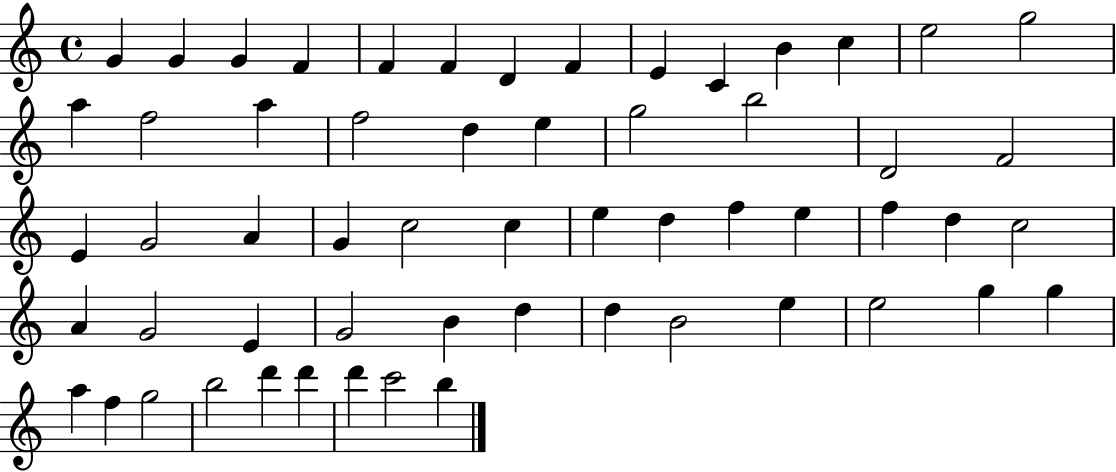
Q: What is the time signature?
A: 4/4